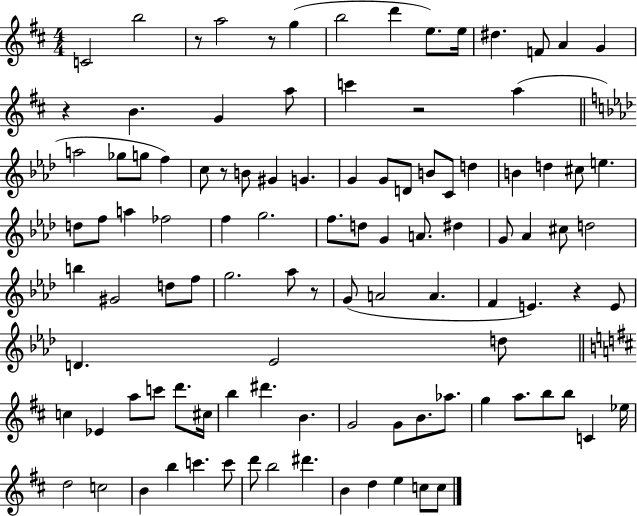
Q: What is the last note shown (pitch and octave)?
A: C5